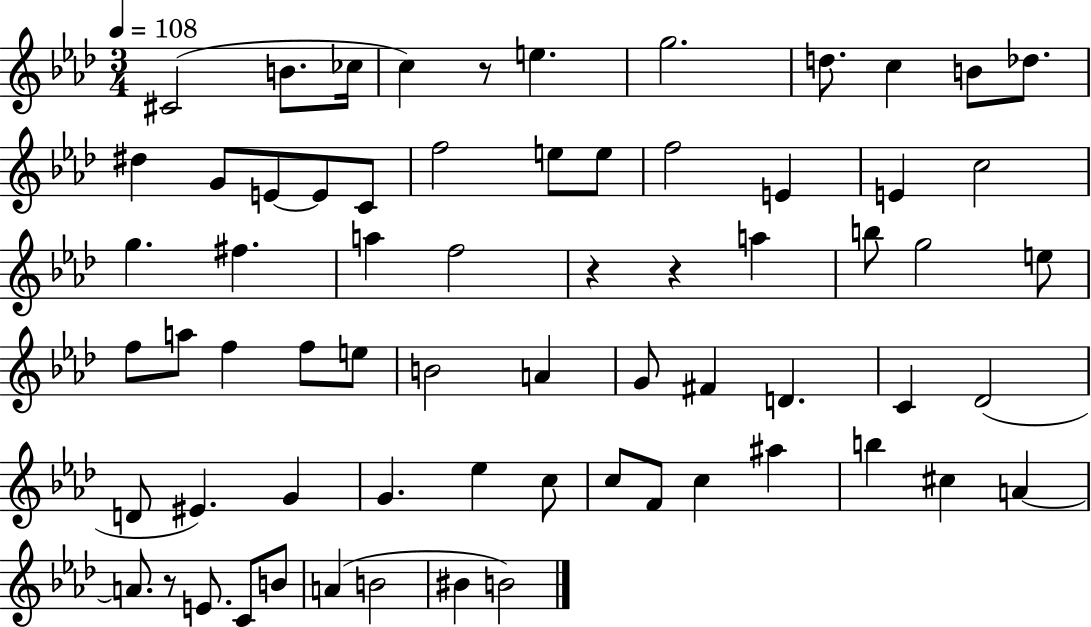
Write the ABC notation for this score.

X:1
T:
M:3/4
L:1/8
Q:1/4=108
K:Ab
(^C4 =B3/2 _c/2 | c2) z =e3 | g6 | =d3/2 c2 =B _d3/2 |
^d2 G =E- =E C | f4 =e =e | f4 =E2 | =E2 c4 |
g3 ^f3 | =a2 f4 | z2 z2 =a2 | =b g4 =e |
f =a f2 f =e | =B4 =A2 | G ^F2 =D3 | C2 (D4 |
=D ^E3) G2 | G3 e2 c | c F c2 ^a2 | =b2 ^c2 =A2- |
=A3/2 z =E3/2 C =B | (=A2 =B4 | ^B2 =B4) |]